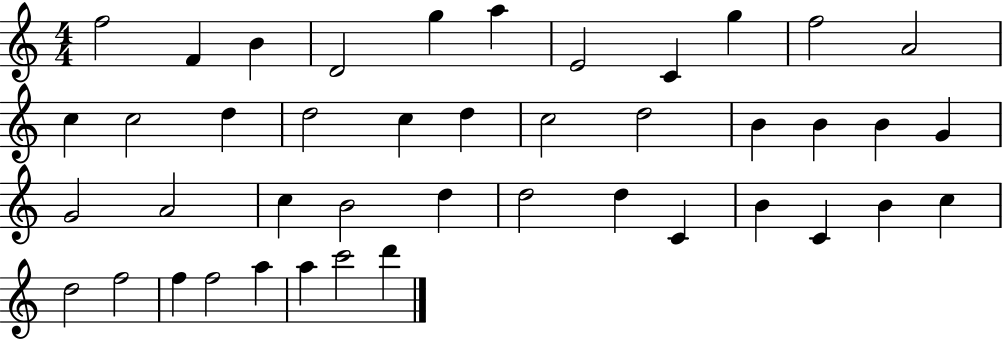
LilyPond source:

{
  \clef treble
  \numericTimeSignature
  \time 4/4
  \key c \major
  f''2 f'4 b'4 | d'2 g''4 a''4 | e'2 c'4 g''4 | f''2 a'2 | \break c''4 c''2 d''4 | d''2 c''4 d''4 | c''2 d''2 | b'4 b'4 b'4 g'4 | \break g'2 a'2 | c''4 b'2 d''4 | d''2 d''4 c'4 | b'4 c'4 b'4 c''4 | \break d''2 f''2 | f''4 f''2 a''4 | a''4 c'''2 d'''4 | \bar "|."
}